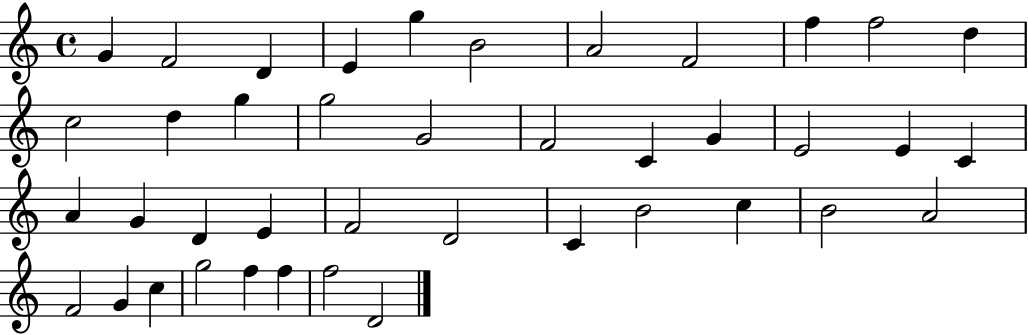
X:1
T:
M:C
L:1/8
K:C
G2 F4 D2 | E2 g2 B4 | A4 F4 | f2 f4 d2 |
c4 d2 g2 | g4 G4 | F4 C2 G2 | E4 E2 C2 |
A2 G2 D2 E2 | F4 D4 | C2 B4 c2 | B4 A4 |
F4 G2 c2 | g4 f2 f2 | f4 D4 |]